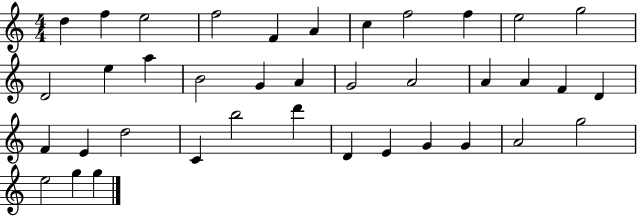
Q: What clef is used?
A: treble